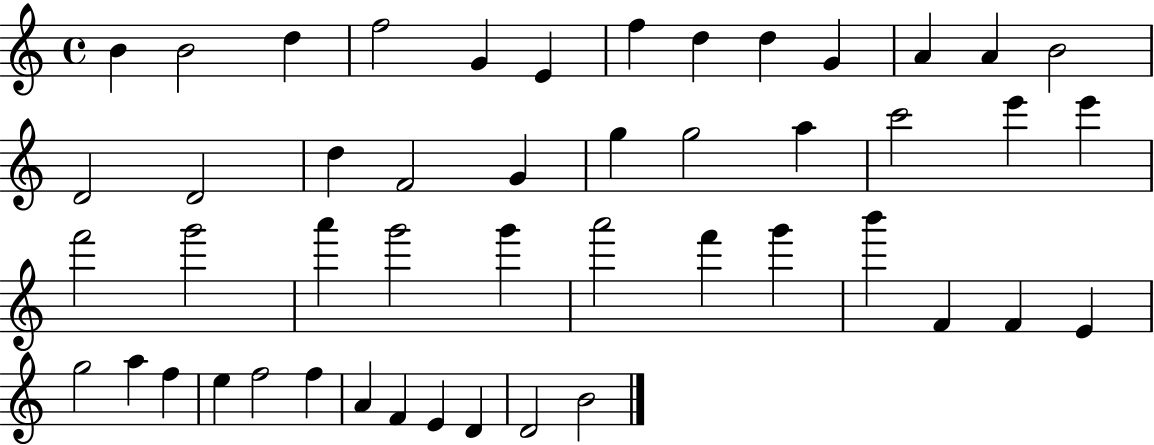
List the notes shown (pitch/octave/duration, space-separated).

B4/q B4/h D5/q F5/h G4/q E4/q F5/q D5/q D5/q G4/q A4/q A4/q B4/h D4/h D4/h D5/q F4/h G4/q G5/q G5/h A5/q C6/h E6/q E6/q F6/h G6/h A6/q G6/h G6/q A6/h F6/q G6/q B6/q F4/q F4/q E4/q G5/h A5/q F5/q E5/q F5/h F5/q A4/q F4/q E4/q D4/q D4/h B4/h